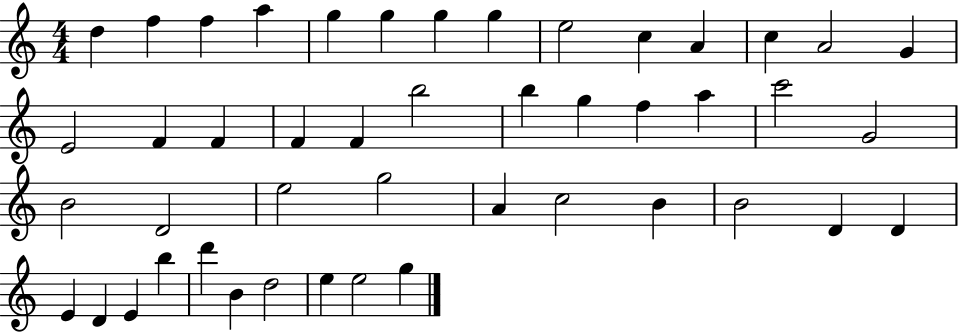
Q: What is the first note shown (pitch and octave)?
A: D5